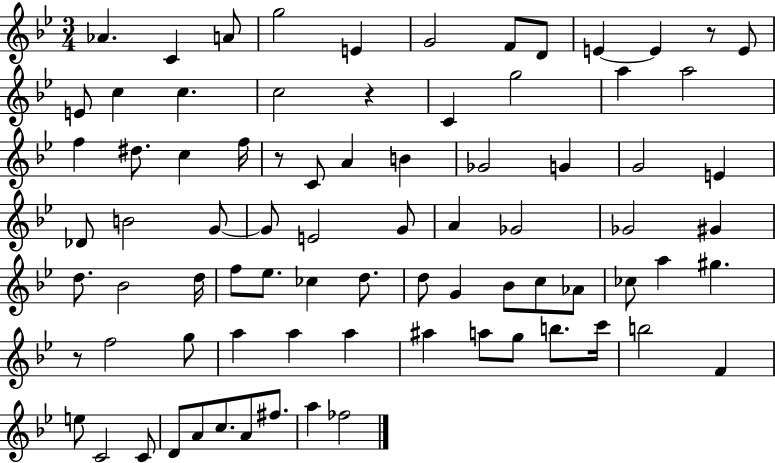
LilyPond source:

{
  \clef treble
  \numericTimeSignature
  \time 3/4
  \key bes \major
  aes'4. c'4 a'8 | g''2 e'4 | g'2 f'8 d'8 | e'4~ e'4 r8 e'8 | \break e'8 c''4 c''4. | c''2 r4 | c'4 g''2 | a''4 a''2 | \break f''4 dis''8. c''4 f''16 | r8 c'8 a'4 b'4 | ges'2 g'4 | g'2 e'4 | \break des'8 b'2 g'8~ | g'8 e'2 g'8 | a'4 ges'2 | ges'2 gis'4 | \break d''8. bes'2 d''16 | f''8 ees''8. ces''4 d''8. | d''8 g'4 bes'8 c''8 aes'8 | ces''8 a''4 gis''4. | \break r8 f''2 g''8 | a''4 a''4 a''4 | ais''4 a''8 g''8 b''8. c'''16 | b''2 f'4 | \break e''8 c'2 c'8 | d'8 a'8 c''8. a'8 fis''8. | a''4 fes''2 | \bar "|."
}